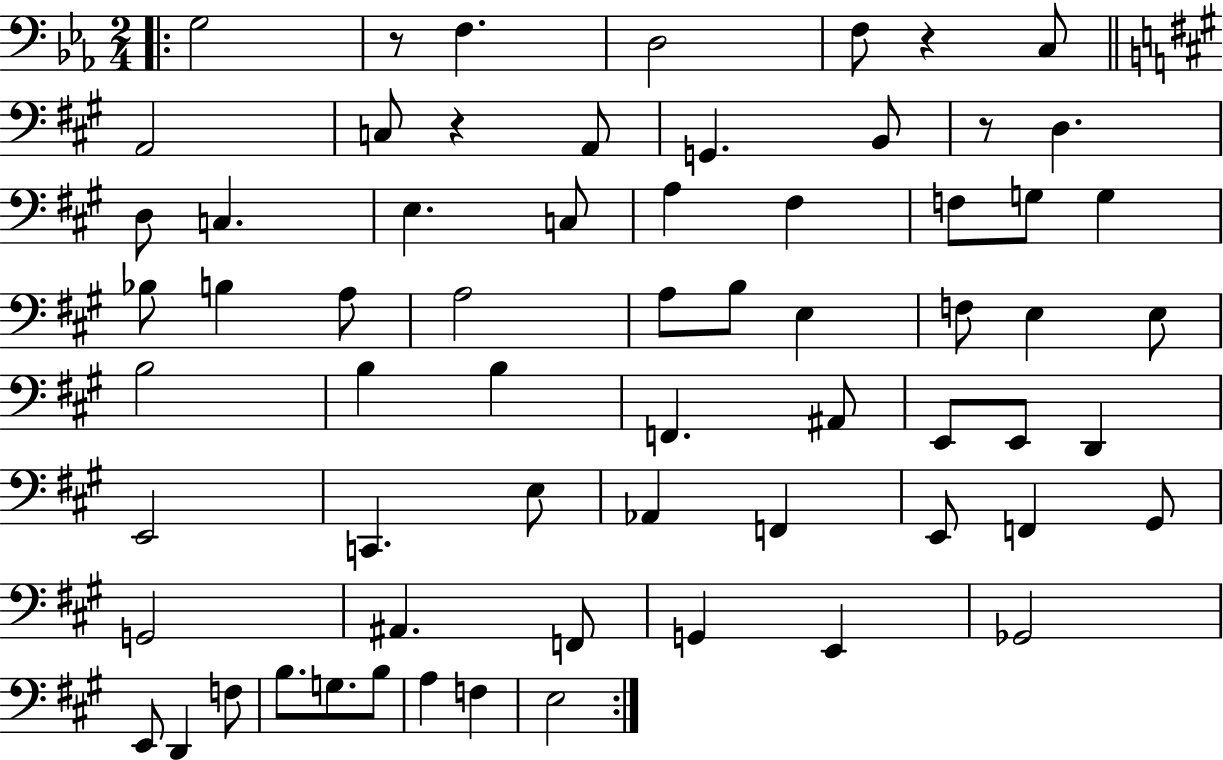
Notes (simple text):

G3/h R/e F3/q. D3/h F3/e R/q C3/e A2/h C3/e R/q A2/e G2/q. B2/e R/e D3/q. D3/e C3/q. E3/q. C3/e A3/q F#3/q F3/e G3/e G3/q Bb3/e B3/q A3/e A3/h A3/e B3/e E3/q F3/e E3/q E3/e B3/h B3/q B3/q F2/q. A#2/e E2/e E2/e D2/q E2/h C2/q. E3/e Ab2/q F2/q E2/e F2/q G#2/e G2/h A#2/q. F2/e G2/q E2/q Gb2/h E2/e D2/q F3/e B3/e. G3/e. B3/e A3/q F3/q E3/h